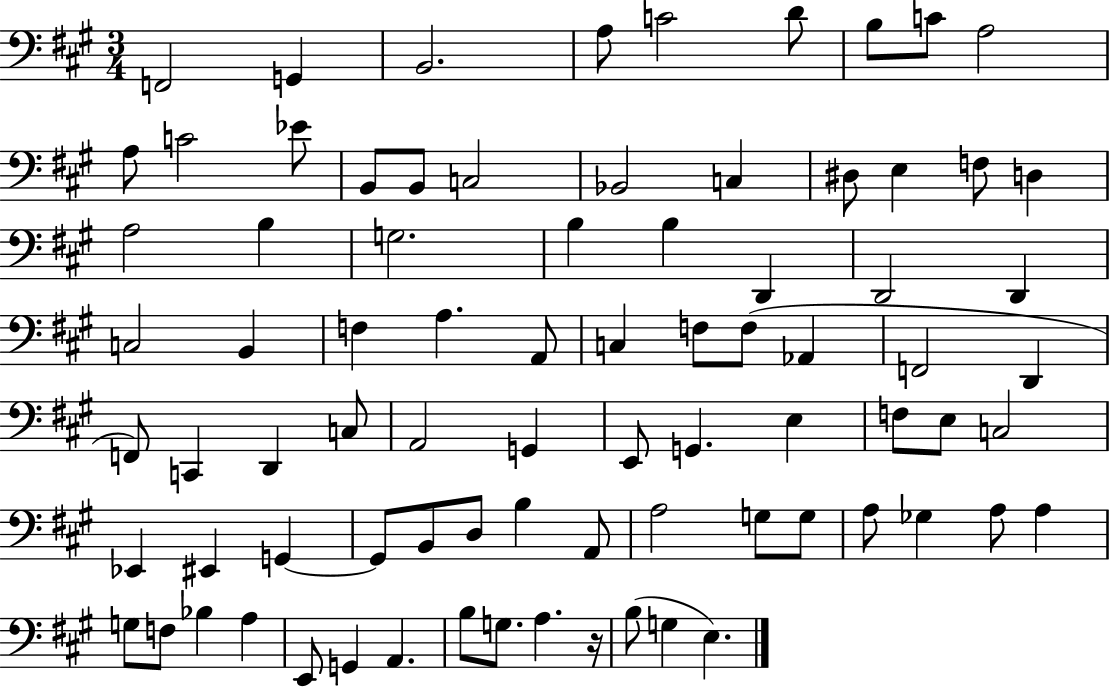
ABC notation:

X:1
T:
M:3/4
L:1/8
K:A clef=bass
=F,,4 =G,,2 | B,,6 | A, =C4 D | B, =C A,4 |
A, =C4 _E | B,, B,, =C,4 | _B,,4 =C,2 | ^D, E,2 =F, =D,2 |
A,4 B,2 | =G,6 | B,2 B,2 D,,2 | D,,4 D,,2 |
=C,4 B,,2 | =F,2 A,3 A,, | =C,2 =F, (=F, _A,,2 | =F,,4 D,,2 |
=F,,) =C,,2 D,,2 =C, | A,,4 =G,,2 | E,, =G,,3 E,2 | =F, E, =C,4 |
_E,,2 ^E,,2 =G,,2- | =G,, B,, D, B,2 A,, | A,4 =G, =G, | A, _G,2 A, A,2 |
=G, =F, _B,2 A,2 | E,, =G,,2 A,,3 | B, =G,3/2 A,3 z/2 | (B, =G,2 E,3) |]